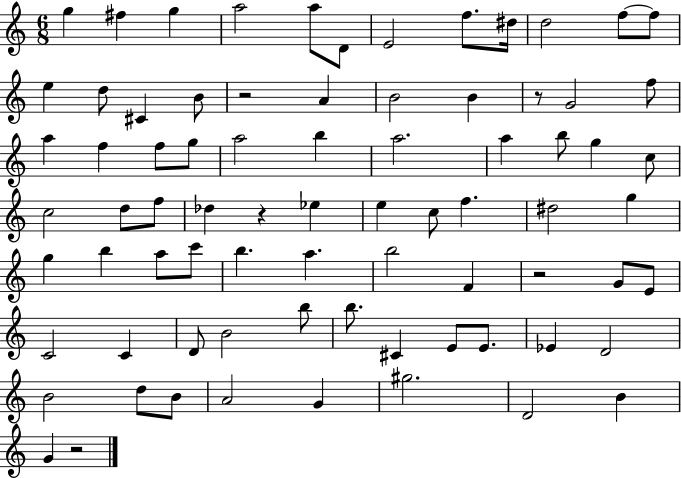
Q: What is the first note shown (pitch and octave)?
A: G5